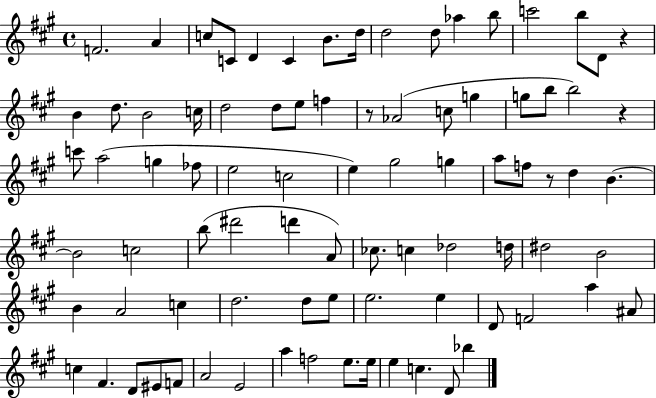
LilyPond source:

{
  \clef treble
  \time 4/4
  \defaultTimeSignature
  \key a \major
  f'2. a'4 | c''8 c'8 d'4 c'4 b'8. d''16 | d''2 d''8 aes''4 b''8 | c'''2 b''8 d'8 r4 | \break b'4 d''8. b'2 c''16 | d''2 d''8 e''8 f''4 | r8 aes'2( c''8 g''4 | g''8 b''8 b''2) r4 | \break c'''8 a''2( g''4 fes''8 | e''2 c''2 | e''4) gis''2 g''4 | a''8 f''8 r8 d''4 b'4.~ | \break b'2 c''2 | b''8( dis'''2 d'''4 a'8) | ces''8. c''4 des''2 d''16 | dis''2 b'2 | \break b'4 a'2 c''4 | d''2. d''8 e''8 | e''2. e''4 | d'8 f'2 a''4 ais'8 | \break c''4 fis'4. d'8 eis'8 f'8 | a'2 e'2 | a''4 f''2 e''8. e''16 | e''4 c''4. d'8 bes''4 | \break \bar "|."
}